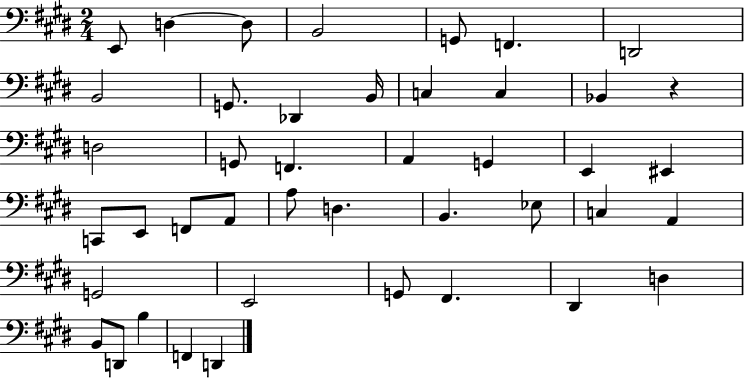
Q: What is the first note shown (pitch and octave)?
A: E2